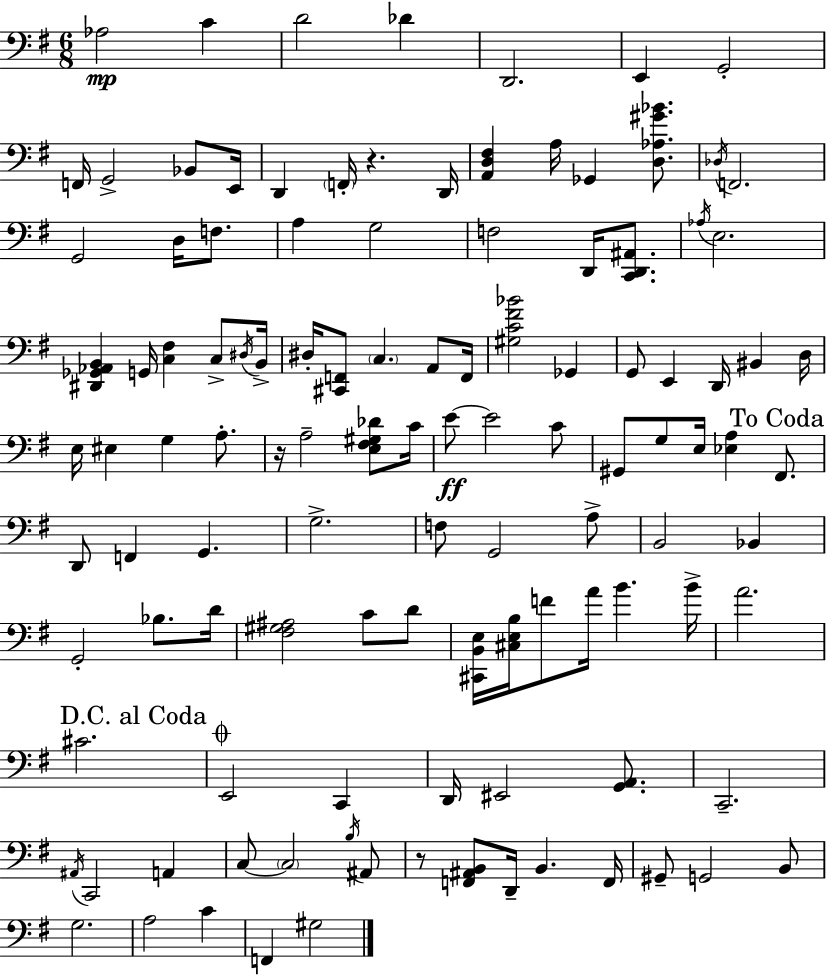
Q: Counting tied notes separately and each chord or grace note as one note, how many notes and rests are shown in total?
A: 114